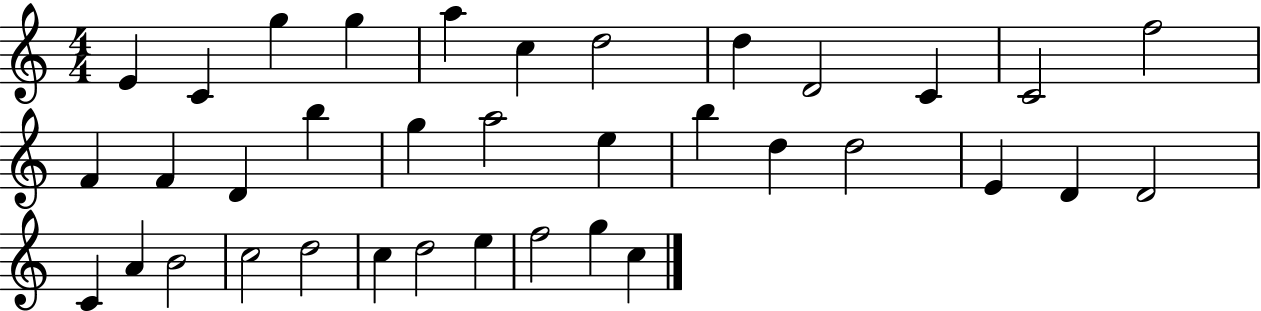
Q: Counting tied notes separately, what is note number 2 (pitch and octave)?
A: C4